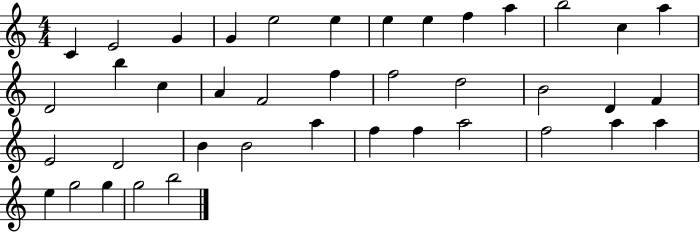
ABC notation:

X:1
T:
M:4/4
L:1/8
K:C
C2 E4 G2 | G2 e4 e2 | e2 e2 f2 a2 | b4 c2 a2 |
D4 b2 c2 | A2 F4 f2 | f4 d4 | B4 D2 F2 |
E4 D4 | B2 B4 a2 | f2 f2 a4 | f4 a2 a2 |
e2 g4 g2 | g4 b4 |]